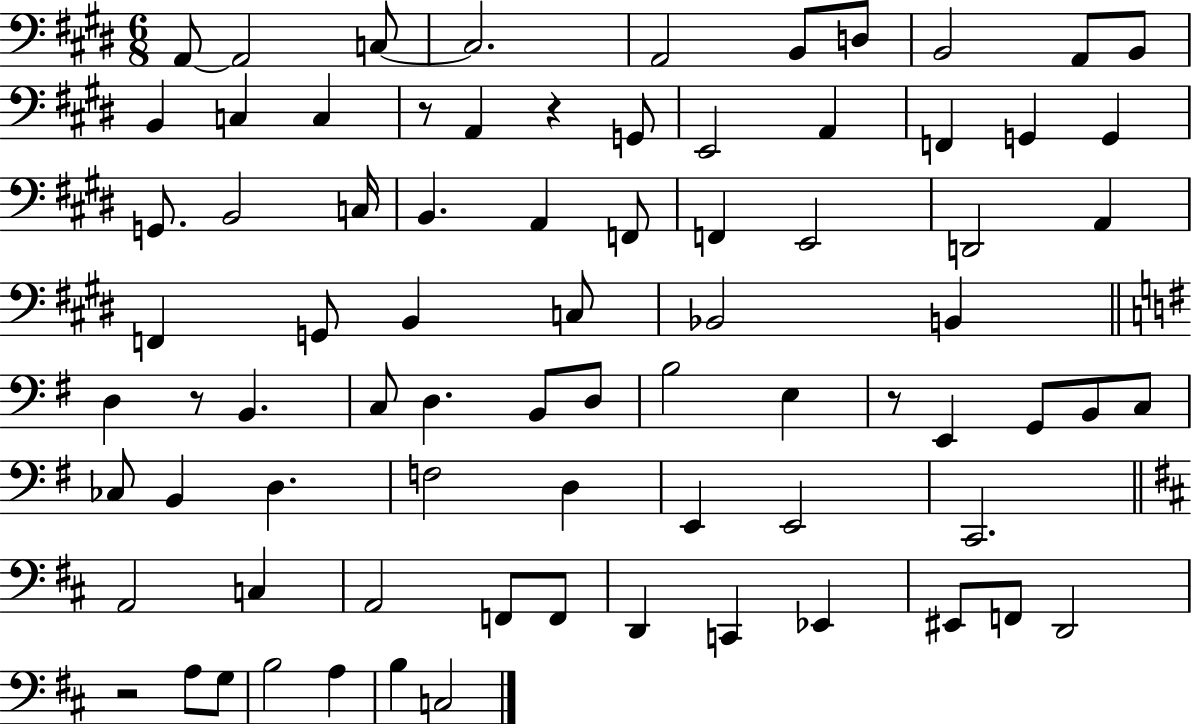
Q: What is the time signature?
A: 6/8